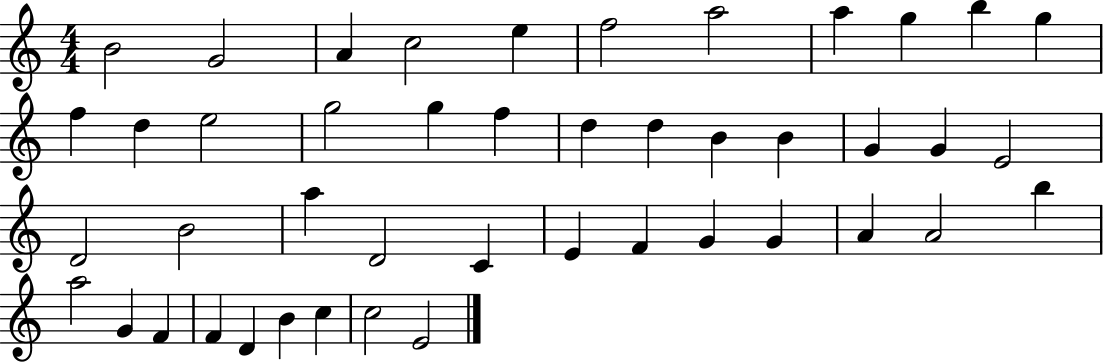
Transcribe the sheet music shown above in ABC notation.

X:1
T:
M:4/4
L:1/8
K:C
B4 G4 | A2 c4 e2 | f4 a4 | a2 g2 b2 g2 |
f2 d2 e4 | g4 g2 f2 | d2 d2 B2 B2 | G2 G2 E4 |
D4 B4 | a2 D4 C2 | E2 F2 G2 G2 | A2 A4 b2 |
a4 G2 F2 | F2 D2 B2 c2 | c4 E4 |]